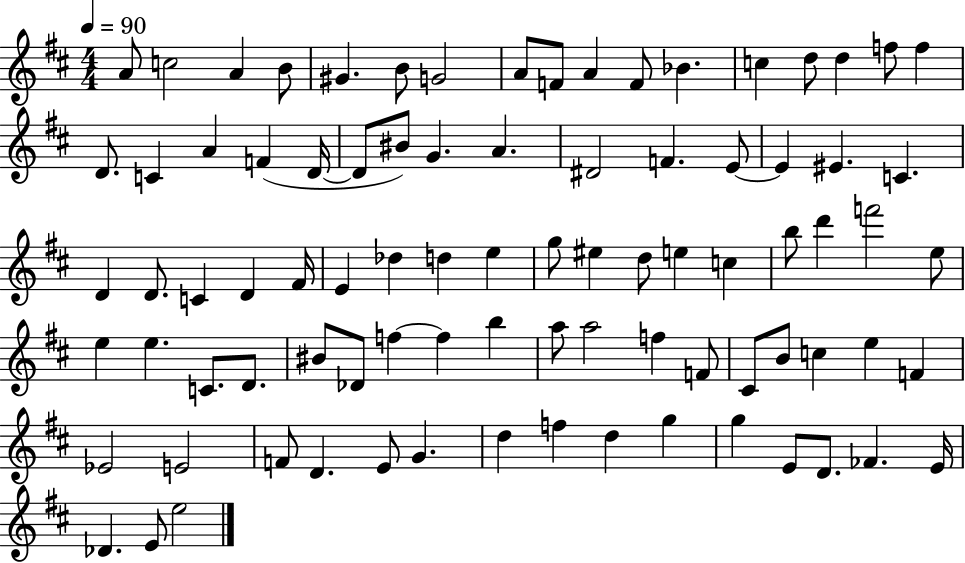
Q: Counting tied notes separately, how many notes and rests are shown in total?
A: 86